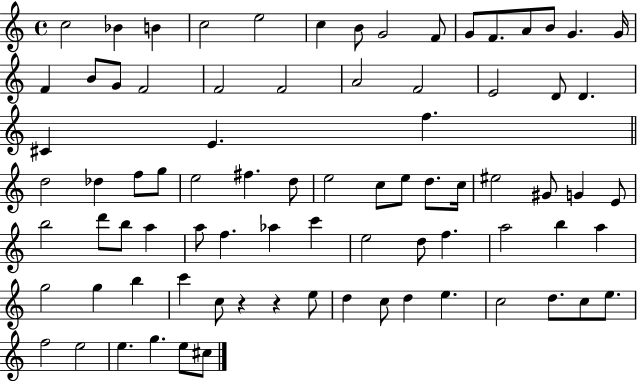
X:1
T:
M:C
L:1/8
K:C
c4 _B2 =B2 | c4 e4 | c2 B G4 F | G F3/2 A B G3 G/2 |
F2 B G F4 | F4 F4 | A4 F4 | E4 D D3 |
^C2 E3 f3 ||
K:C
d4 _d2 f g | e4 ^f3 d | e4 c e d3/2 c/2 | ^e4 ^G =G2 =E |
b4 d' b a2 | a f3 _a2 c'2 | e4 d f3 | a4 b2 a2 |
g4 g2 b2 | c'2 c z2 z2 e | d2 c d2 e3 | c4 d3/2 c e3/2 |
f4 e4 | e3 g3 e ^c |]